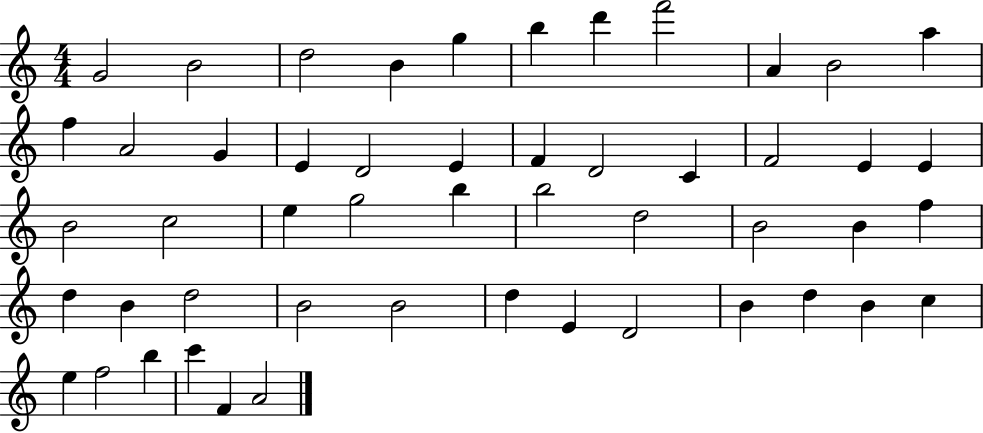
G4/h B4/h D5/h B4/q G5/q B5/q D6/q F6/h A4/q B4/h A5/q F5/q A4/h G4/q E4/q D4/h E4/q F4/q D4/h C4/q F4/h E4/q E4/q B4/h C5/h E5/q G5/h B5/q B5/h D5/h B4/h B4/q F5/q D5/q B4/q D5/h B4/h B4/h D5/q E4/q D4/h B4/q D5/q B4/q C5/q E5/q F5/h B5/q C6/q F4/q A4/h